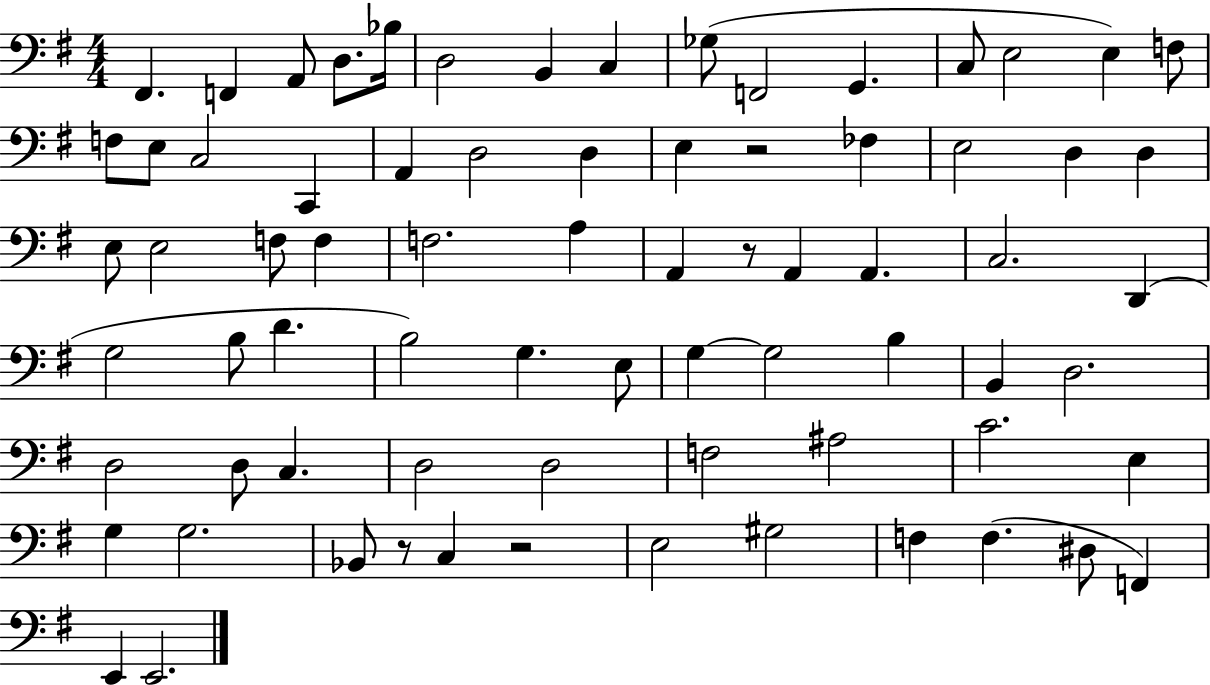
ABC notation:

X:1
T:
M:4/4
L:1/8
K:G clef=bass
F,,3 =F,,2 A,, D,3/2 _B,/2 | D,4 B,,2 C,2 | (_G, =F,,4 =G,,3 | C, E,4 E,2) =F, |
=F, E, C,4 C,,2 | A,,2 D,4 D,2 | E,2 z4 _F,2 | E,4 D,2 D,2 |
E, E,4 =F, =F,2 | =F,6 A,2 | A,,2 z A,,2 A,,3 | C,6 (D,,2 |
G,4 B, D3 | B,4) G,3 E, | G,2- G,4 B,2 | B,,2 D,6 |
D,4 D, C,3 | D,4 D,4 | =F,4 ^A,4 | C6 E,2 |
G,2 G,6 | _B,, z C,2 z4 | E,4 ^G,4 | =F,2 (=F,3 ^D, =F,,2) |
E,,2 E,,6 |]